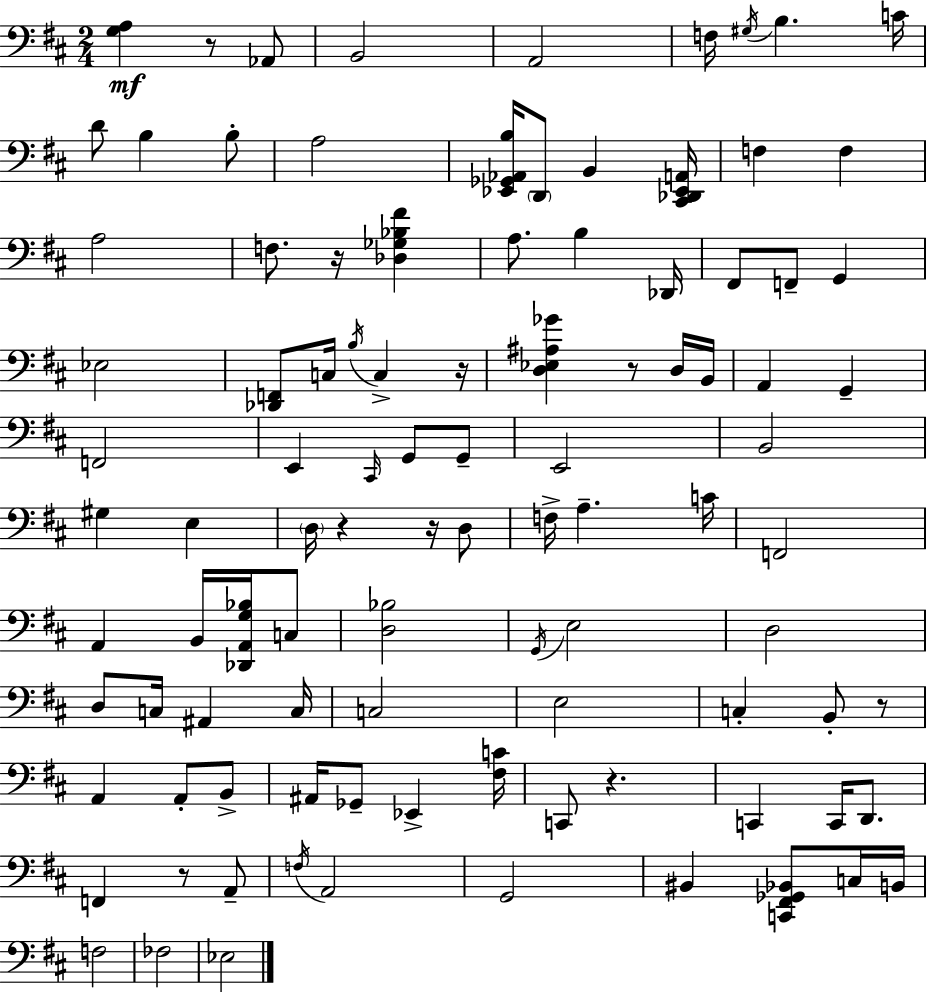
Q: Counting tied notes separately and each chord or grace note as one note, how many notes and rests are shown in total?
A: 100